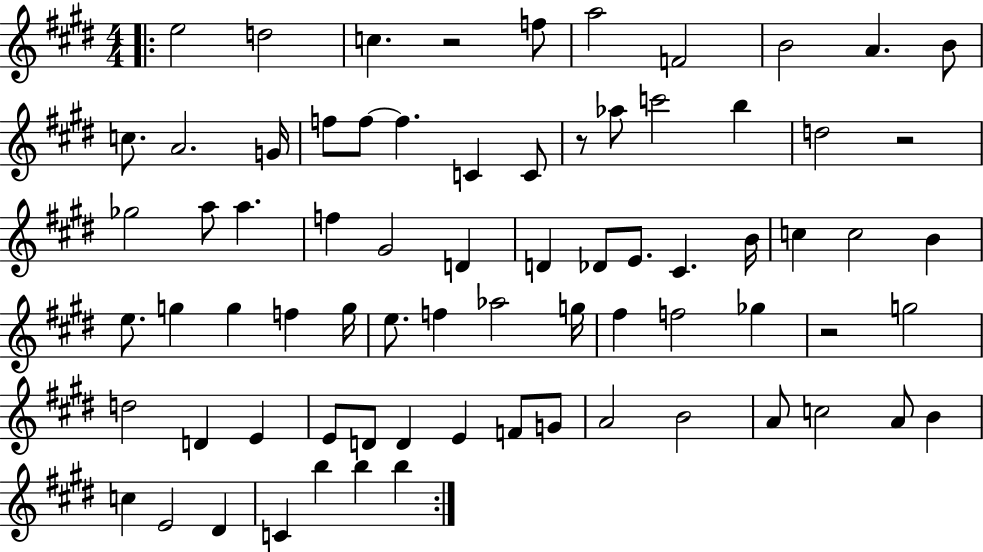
X:1
T:
M:4/4
L:1/8
K:E
|: e4 =d4 | =c3 z4 =f | a4 =F4 | B4 A3 B |
=c3/2 A6 =G/2 | =f =f- =f3 =C2 =C | z _a =c'4 b2 | =d4 z4 |
_g4 a a3 | =f2 G4 =D2 | =D2 _D E3/2 C3 B/2 | =c2 =c4 B2 |
e3/2 =g2 =g2 =f2 =g/2 | e3/2 =f2 _a4 =g/2 | f2 =f4 _g2 | z4 =g4 |
=d4 =D2 E2 | E =D =D2 E2 =F =G | A4 B4 | A =c4 A B2 |
=c2 E4 D2 | =C2 b2 b2 b2 :|